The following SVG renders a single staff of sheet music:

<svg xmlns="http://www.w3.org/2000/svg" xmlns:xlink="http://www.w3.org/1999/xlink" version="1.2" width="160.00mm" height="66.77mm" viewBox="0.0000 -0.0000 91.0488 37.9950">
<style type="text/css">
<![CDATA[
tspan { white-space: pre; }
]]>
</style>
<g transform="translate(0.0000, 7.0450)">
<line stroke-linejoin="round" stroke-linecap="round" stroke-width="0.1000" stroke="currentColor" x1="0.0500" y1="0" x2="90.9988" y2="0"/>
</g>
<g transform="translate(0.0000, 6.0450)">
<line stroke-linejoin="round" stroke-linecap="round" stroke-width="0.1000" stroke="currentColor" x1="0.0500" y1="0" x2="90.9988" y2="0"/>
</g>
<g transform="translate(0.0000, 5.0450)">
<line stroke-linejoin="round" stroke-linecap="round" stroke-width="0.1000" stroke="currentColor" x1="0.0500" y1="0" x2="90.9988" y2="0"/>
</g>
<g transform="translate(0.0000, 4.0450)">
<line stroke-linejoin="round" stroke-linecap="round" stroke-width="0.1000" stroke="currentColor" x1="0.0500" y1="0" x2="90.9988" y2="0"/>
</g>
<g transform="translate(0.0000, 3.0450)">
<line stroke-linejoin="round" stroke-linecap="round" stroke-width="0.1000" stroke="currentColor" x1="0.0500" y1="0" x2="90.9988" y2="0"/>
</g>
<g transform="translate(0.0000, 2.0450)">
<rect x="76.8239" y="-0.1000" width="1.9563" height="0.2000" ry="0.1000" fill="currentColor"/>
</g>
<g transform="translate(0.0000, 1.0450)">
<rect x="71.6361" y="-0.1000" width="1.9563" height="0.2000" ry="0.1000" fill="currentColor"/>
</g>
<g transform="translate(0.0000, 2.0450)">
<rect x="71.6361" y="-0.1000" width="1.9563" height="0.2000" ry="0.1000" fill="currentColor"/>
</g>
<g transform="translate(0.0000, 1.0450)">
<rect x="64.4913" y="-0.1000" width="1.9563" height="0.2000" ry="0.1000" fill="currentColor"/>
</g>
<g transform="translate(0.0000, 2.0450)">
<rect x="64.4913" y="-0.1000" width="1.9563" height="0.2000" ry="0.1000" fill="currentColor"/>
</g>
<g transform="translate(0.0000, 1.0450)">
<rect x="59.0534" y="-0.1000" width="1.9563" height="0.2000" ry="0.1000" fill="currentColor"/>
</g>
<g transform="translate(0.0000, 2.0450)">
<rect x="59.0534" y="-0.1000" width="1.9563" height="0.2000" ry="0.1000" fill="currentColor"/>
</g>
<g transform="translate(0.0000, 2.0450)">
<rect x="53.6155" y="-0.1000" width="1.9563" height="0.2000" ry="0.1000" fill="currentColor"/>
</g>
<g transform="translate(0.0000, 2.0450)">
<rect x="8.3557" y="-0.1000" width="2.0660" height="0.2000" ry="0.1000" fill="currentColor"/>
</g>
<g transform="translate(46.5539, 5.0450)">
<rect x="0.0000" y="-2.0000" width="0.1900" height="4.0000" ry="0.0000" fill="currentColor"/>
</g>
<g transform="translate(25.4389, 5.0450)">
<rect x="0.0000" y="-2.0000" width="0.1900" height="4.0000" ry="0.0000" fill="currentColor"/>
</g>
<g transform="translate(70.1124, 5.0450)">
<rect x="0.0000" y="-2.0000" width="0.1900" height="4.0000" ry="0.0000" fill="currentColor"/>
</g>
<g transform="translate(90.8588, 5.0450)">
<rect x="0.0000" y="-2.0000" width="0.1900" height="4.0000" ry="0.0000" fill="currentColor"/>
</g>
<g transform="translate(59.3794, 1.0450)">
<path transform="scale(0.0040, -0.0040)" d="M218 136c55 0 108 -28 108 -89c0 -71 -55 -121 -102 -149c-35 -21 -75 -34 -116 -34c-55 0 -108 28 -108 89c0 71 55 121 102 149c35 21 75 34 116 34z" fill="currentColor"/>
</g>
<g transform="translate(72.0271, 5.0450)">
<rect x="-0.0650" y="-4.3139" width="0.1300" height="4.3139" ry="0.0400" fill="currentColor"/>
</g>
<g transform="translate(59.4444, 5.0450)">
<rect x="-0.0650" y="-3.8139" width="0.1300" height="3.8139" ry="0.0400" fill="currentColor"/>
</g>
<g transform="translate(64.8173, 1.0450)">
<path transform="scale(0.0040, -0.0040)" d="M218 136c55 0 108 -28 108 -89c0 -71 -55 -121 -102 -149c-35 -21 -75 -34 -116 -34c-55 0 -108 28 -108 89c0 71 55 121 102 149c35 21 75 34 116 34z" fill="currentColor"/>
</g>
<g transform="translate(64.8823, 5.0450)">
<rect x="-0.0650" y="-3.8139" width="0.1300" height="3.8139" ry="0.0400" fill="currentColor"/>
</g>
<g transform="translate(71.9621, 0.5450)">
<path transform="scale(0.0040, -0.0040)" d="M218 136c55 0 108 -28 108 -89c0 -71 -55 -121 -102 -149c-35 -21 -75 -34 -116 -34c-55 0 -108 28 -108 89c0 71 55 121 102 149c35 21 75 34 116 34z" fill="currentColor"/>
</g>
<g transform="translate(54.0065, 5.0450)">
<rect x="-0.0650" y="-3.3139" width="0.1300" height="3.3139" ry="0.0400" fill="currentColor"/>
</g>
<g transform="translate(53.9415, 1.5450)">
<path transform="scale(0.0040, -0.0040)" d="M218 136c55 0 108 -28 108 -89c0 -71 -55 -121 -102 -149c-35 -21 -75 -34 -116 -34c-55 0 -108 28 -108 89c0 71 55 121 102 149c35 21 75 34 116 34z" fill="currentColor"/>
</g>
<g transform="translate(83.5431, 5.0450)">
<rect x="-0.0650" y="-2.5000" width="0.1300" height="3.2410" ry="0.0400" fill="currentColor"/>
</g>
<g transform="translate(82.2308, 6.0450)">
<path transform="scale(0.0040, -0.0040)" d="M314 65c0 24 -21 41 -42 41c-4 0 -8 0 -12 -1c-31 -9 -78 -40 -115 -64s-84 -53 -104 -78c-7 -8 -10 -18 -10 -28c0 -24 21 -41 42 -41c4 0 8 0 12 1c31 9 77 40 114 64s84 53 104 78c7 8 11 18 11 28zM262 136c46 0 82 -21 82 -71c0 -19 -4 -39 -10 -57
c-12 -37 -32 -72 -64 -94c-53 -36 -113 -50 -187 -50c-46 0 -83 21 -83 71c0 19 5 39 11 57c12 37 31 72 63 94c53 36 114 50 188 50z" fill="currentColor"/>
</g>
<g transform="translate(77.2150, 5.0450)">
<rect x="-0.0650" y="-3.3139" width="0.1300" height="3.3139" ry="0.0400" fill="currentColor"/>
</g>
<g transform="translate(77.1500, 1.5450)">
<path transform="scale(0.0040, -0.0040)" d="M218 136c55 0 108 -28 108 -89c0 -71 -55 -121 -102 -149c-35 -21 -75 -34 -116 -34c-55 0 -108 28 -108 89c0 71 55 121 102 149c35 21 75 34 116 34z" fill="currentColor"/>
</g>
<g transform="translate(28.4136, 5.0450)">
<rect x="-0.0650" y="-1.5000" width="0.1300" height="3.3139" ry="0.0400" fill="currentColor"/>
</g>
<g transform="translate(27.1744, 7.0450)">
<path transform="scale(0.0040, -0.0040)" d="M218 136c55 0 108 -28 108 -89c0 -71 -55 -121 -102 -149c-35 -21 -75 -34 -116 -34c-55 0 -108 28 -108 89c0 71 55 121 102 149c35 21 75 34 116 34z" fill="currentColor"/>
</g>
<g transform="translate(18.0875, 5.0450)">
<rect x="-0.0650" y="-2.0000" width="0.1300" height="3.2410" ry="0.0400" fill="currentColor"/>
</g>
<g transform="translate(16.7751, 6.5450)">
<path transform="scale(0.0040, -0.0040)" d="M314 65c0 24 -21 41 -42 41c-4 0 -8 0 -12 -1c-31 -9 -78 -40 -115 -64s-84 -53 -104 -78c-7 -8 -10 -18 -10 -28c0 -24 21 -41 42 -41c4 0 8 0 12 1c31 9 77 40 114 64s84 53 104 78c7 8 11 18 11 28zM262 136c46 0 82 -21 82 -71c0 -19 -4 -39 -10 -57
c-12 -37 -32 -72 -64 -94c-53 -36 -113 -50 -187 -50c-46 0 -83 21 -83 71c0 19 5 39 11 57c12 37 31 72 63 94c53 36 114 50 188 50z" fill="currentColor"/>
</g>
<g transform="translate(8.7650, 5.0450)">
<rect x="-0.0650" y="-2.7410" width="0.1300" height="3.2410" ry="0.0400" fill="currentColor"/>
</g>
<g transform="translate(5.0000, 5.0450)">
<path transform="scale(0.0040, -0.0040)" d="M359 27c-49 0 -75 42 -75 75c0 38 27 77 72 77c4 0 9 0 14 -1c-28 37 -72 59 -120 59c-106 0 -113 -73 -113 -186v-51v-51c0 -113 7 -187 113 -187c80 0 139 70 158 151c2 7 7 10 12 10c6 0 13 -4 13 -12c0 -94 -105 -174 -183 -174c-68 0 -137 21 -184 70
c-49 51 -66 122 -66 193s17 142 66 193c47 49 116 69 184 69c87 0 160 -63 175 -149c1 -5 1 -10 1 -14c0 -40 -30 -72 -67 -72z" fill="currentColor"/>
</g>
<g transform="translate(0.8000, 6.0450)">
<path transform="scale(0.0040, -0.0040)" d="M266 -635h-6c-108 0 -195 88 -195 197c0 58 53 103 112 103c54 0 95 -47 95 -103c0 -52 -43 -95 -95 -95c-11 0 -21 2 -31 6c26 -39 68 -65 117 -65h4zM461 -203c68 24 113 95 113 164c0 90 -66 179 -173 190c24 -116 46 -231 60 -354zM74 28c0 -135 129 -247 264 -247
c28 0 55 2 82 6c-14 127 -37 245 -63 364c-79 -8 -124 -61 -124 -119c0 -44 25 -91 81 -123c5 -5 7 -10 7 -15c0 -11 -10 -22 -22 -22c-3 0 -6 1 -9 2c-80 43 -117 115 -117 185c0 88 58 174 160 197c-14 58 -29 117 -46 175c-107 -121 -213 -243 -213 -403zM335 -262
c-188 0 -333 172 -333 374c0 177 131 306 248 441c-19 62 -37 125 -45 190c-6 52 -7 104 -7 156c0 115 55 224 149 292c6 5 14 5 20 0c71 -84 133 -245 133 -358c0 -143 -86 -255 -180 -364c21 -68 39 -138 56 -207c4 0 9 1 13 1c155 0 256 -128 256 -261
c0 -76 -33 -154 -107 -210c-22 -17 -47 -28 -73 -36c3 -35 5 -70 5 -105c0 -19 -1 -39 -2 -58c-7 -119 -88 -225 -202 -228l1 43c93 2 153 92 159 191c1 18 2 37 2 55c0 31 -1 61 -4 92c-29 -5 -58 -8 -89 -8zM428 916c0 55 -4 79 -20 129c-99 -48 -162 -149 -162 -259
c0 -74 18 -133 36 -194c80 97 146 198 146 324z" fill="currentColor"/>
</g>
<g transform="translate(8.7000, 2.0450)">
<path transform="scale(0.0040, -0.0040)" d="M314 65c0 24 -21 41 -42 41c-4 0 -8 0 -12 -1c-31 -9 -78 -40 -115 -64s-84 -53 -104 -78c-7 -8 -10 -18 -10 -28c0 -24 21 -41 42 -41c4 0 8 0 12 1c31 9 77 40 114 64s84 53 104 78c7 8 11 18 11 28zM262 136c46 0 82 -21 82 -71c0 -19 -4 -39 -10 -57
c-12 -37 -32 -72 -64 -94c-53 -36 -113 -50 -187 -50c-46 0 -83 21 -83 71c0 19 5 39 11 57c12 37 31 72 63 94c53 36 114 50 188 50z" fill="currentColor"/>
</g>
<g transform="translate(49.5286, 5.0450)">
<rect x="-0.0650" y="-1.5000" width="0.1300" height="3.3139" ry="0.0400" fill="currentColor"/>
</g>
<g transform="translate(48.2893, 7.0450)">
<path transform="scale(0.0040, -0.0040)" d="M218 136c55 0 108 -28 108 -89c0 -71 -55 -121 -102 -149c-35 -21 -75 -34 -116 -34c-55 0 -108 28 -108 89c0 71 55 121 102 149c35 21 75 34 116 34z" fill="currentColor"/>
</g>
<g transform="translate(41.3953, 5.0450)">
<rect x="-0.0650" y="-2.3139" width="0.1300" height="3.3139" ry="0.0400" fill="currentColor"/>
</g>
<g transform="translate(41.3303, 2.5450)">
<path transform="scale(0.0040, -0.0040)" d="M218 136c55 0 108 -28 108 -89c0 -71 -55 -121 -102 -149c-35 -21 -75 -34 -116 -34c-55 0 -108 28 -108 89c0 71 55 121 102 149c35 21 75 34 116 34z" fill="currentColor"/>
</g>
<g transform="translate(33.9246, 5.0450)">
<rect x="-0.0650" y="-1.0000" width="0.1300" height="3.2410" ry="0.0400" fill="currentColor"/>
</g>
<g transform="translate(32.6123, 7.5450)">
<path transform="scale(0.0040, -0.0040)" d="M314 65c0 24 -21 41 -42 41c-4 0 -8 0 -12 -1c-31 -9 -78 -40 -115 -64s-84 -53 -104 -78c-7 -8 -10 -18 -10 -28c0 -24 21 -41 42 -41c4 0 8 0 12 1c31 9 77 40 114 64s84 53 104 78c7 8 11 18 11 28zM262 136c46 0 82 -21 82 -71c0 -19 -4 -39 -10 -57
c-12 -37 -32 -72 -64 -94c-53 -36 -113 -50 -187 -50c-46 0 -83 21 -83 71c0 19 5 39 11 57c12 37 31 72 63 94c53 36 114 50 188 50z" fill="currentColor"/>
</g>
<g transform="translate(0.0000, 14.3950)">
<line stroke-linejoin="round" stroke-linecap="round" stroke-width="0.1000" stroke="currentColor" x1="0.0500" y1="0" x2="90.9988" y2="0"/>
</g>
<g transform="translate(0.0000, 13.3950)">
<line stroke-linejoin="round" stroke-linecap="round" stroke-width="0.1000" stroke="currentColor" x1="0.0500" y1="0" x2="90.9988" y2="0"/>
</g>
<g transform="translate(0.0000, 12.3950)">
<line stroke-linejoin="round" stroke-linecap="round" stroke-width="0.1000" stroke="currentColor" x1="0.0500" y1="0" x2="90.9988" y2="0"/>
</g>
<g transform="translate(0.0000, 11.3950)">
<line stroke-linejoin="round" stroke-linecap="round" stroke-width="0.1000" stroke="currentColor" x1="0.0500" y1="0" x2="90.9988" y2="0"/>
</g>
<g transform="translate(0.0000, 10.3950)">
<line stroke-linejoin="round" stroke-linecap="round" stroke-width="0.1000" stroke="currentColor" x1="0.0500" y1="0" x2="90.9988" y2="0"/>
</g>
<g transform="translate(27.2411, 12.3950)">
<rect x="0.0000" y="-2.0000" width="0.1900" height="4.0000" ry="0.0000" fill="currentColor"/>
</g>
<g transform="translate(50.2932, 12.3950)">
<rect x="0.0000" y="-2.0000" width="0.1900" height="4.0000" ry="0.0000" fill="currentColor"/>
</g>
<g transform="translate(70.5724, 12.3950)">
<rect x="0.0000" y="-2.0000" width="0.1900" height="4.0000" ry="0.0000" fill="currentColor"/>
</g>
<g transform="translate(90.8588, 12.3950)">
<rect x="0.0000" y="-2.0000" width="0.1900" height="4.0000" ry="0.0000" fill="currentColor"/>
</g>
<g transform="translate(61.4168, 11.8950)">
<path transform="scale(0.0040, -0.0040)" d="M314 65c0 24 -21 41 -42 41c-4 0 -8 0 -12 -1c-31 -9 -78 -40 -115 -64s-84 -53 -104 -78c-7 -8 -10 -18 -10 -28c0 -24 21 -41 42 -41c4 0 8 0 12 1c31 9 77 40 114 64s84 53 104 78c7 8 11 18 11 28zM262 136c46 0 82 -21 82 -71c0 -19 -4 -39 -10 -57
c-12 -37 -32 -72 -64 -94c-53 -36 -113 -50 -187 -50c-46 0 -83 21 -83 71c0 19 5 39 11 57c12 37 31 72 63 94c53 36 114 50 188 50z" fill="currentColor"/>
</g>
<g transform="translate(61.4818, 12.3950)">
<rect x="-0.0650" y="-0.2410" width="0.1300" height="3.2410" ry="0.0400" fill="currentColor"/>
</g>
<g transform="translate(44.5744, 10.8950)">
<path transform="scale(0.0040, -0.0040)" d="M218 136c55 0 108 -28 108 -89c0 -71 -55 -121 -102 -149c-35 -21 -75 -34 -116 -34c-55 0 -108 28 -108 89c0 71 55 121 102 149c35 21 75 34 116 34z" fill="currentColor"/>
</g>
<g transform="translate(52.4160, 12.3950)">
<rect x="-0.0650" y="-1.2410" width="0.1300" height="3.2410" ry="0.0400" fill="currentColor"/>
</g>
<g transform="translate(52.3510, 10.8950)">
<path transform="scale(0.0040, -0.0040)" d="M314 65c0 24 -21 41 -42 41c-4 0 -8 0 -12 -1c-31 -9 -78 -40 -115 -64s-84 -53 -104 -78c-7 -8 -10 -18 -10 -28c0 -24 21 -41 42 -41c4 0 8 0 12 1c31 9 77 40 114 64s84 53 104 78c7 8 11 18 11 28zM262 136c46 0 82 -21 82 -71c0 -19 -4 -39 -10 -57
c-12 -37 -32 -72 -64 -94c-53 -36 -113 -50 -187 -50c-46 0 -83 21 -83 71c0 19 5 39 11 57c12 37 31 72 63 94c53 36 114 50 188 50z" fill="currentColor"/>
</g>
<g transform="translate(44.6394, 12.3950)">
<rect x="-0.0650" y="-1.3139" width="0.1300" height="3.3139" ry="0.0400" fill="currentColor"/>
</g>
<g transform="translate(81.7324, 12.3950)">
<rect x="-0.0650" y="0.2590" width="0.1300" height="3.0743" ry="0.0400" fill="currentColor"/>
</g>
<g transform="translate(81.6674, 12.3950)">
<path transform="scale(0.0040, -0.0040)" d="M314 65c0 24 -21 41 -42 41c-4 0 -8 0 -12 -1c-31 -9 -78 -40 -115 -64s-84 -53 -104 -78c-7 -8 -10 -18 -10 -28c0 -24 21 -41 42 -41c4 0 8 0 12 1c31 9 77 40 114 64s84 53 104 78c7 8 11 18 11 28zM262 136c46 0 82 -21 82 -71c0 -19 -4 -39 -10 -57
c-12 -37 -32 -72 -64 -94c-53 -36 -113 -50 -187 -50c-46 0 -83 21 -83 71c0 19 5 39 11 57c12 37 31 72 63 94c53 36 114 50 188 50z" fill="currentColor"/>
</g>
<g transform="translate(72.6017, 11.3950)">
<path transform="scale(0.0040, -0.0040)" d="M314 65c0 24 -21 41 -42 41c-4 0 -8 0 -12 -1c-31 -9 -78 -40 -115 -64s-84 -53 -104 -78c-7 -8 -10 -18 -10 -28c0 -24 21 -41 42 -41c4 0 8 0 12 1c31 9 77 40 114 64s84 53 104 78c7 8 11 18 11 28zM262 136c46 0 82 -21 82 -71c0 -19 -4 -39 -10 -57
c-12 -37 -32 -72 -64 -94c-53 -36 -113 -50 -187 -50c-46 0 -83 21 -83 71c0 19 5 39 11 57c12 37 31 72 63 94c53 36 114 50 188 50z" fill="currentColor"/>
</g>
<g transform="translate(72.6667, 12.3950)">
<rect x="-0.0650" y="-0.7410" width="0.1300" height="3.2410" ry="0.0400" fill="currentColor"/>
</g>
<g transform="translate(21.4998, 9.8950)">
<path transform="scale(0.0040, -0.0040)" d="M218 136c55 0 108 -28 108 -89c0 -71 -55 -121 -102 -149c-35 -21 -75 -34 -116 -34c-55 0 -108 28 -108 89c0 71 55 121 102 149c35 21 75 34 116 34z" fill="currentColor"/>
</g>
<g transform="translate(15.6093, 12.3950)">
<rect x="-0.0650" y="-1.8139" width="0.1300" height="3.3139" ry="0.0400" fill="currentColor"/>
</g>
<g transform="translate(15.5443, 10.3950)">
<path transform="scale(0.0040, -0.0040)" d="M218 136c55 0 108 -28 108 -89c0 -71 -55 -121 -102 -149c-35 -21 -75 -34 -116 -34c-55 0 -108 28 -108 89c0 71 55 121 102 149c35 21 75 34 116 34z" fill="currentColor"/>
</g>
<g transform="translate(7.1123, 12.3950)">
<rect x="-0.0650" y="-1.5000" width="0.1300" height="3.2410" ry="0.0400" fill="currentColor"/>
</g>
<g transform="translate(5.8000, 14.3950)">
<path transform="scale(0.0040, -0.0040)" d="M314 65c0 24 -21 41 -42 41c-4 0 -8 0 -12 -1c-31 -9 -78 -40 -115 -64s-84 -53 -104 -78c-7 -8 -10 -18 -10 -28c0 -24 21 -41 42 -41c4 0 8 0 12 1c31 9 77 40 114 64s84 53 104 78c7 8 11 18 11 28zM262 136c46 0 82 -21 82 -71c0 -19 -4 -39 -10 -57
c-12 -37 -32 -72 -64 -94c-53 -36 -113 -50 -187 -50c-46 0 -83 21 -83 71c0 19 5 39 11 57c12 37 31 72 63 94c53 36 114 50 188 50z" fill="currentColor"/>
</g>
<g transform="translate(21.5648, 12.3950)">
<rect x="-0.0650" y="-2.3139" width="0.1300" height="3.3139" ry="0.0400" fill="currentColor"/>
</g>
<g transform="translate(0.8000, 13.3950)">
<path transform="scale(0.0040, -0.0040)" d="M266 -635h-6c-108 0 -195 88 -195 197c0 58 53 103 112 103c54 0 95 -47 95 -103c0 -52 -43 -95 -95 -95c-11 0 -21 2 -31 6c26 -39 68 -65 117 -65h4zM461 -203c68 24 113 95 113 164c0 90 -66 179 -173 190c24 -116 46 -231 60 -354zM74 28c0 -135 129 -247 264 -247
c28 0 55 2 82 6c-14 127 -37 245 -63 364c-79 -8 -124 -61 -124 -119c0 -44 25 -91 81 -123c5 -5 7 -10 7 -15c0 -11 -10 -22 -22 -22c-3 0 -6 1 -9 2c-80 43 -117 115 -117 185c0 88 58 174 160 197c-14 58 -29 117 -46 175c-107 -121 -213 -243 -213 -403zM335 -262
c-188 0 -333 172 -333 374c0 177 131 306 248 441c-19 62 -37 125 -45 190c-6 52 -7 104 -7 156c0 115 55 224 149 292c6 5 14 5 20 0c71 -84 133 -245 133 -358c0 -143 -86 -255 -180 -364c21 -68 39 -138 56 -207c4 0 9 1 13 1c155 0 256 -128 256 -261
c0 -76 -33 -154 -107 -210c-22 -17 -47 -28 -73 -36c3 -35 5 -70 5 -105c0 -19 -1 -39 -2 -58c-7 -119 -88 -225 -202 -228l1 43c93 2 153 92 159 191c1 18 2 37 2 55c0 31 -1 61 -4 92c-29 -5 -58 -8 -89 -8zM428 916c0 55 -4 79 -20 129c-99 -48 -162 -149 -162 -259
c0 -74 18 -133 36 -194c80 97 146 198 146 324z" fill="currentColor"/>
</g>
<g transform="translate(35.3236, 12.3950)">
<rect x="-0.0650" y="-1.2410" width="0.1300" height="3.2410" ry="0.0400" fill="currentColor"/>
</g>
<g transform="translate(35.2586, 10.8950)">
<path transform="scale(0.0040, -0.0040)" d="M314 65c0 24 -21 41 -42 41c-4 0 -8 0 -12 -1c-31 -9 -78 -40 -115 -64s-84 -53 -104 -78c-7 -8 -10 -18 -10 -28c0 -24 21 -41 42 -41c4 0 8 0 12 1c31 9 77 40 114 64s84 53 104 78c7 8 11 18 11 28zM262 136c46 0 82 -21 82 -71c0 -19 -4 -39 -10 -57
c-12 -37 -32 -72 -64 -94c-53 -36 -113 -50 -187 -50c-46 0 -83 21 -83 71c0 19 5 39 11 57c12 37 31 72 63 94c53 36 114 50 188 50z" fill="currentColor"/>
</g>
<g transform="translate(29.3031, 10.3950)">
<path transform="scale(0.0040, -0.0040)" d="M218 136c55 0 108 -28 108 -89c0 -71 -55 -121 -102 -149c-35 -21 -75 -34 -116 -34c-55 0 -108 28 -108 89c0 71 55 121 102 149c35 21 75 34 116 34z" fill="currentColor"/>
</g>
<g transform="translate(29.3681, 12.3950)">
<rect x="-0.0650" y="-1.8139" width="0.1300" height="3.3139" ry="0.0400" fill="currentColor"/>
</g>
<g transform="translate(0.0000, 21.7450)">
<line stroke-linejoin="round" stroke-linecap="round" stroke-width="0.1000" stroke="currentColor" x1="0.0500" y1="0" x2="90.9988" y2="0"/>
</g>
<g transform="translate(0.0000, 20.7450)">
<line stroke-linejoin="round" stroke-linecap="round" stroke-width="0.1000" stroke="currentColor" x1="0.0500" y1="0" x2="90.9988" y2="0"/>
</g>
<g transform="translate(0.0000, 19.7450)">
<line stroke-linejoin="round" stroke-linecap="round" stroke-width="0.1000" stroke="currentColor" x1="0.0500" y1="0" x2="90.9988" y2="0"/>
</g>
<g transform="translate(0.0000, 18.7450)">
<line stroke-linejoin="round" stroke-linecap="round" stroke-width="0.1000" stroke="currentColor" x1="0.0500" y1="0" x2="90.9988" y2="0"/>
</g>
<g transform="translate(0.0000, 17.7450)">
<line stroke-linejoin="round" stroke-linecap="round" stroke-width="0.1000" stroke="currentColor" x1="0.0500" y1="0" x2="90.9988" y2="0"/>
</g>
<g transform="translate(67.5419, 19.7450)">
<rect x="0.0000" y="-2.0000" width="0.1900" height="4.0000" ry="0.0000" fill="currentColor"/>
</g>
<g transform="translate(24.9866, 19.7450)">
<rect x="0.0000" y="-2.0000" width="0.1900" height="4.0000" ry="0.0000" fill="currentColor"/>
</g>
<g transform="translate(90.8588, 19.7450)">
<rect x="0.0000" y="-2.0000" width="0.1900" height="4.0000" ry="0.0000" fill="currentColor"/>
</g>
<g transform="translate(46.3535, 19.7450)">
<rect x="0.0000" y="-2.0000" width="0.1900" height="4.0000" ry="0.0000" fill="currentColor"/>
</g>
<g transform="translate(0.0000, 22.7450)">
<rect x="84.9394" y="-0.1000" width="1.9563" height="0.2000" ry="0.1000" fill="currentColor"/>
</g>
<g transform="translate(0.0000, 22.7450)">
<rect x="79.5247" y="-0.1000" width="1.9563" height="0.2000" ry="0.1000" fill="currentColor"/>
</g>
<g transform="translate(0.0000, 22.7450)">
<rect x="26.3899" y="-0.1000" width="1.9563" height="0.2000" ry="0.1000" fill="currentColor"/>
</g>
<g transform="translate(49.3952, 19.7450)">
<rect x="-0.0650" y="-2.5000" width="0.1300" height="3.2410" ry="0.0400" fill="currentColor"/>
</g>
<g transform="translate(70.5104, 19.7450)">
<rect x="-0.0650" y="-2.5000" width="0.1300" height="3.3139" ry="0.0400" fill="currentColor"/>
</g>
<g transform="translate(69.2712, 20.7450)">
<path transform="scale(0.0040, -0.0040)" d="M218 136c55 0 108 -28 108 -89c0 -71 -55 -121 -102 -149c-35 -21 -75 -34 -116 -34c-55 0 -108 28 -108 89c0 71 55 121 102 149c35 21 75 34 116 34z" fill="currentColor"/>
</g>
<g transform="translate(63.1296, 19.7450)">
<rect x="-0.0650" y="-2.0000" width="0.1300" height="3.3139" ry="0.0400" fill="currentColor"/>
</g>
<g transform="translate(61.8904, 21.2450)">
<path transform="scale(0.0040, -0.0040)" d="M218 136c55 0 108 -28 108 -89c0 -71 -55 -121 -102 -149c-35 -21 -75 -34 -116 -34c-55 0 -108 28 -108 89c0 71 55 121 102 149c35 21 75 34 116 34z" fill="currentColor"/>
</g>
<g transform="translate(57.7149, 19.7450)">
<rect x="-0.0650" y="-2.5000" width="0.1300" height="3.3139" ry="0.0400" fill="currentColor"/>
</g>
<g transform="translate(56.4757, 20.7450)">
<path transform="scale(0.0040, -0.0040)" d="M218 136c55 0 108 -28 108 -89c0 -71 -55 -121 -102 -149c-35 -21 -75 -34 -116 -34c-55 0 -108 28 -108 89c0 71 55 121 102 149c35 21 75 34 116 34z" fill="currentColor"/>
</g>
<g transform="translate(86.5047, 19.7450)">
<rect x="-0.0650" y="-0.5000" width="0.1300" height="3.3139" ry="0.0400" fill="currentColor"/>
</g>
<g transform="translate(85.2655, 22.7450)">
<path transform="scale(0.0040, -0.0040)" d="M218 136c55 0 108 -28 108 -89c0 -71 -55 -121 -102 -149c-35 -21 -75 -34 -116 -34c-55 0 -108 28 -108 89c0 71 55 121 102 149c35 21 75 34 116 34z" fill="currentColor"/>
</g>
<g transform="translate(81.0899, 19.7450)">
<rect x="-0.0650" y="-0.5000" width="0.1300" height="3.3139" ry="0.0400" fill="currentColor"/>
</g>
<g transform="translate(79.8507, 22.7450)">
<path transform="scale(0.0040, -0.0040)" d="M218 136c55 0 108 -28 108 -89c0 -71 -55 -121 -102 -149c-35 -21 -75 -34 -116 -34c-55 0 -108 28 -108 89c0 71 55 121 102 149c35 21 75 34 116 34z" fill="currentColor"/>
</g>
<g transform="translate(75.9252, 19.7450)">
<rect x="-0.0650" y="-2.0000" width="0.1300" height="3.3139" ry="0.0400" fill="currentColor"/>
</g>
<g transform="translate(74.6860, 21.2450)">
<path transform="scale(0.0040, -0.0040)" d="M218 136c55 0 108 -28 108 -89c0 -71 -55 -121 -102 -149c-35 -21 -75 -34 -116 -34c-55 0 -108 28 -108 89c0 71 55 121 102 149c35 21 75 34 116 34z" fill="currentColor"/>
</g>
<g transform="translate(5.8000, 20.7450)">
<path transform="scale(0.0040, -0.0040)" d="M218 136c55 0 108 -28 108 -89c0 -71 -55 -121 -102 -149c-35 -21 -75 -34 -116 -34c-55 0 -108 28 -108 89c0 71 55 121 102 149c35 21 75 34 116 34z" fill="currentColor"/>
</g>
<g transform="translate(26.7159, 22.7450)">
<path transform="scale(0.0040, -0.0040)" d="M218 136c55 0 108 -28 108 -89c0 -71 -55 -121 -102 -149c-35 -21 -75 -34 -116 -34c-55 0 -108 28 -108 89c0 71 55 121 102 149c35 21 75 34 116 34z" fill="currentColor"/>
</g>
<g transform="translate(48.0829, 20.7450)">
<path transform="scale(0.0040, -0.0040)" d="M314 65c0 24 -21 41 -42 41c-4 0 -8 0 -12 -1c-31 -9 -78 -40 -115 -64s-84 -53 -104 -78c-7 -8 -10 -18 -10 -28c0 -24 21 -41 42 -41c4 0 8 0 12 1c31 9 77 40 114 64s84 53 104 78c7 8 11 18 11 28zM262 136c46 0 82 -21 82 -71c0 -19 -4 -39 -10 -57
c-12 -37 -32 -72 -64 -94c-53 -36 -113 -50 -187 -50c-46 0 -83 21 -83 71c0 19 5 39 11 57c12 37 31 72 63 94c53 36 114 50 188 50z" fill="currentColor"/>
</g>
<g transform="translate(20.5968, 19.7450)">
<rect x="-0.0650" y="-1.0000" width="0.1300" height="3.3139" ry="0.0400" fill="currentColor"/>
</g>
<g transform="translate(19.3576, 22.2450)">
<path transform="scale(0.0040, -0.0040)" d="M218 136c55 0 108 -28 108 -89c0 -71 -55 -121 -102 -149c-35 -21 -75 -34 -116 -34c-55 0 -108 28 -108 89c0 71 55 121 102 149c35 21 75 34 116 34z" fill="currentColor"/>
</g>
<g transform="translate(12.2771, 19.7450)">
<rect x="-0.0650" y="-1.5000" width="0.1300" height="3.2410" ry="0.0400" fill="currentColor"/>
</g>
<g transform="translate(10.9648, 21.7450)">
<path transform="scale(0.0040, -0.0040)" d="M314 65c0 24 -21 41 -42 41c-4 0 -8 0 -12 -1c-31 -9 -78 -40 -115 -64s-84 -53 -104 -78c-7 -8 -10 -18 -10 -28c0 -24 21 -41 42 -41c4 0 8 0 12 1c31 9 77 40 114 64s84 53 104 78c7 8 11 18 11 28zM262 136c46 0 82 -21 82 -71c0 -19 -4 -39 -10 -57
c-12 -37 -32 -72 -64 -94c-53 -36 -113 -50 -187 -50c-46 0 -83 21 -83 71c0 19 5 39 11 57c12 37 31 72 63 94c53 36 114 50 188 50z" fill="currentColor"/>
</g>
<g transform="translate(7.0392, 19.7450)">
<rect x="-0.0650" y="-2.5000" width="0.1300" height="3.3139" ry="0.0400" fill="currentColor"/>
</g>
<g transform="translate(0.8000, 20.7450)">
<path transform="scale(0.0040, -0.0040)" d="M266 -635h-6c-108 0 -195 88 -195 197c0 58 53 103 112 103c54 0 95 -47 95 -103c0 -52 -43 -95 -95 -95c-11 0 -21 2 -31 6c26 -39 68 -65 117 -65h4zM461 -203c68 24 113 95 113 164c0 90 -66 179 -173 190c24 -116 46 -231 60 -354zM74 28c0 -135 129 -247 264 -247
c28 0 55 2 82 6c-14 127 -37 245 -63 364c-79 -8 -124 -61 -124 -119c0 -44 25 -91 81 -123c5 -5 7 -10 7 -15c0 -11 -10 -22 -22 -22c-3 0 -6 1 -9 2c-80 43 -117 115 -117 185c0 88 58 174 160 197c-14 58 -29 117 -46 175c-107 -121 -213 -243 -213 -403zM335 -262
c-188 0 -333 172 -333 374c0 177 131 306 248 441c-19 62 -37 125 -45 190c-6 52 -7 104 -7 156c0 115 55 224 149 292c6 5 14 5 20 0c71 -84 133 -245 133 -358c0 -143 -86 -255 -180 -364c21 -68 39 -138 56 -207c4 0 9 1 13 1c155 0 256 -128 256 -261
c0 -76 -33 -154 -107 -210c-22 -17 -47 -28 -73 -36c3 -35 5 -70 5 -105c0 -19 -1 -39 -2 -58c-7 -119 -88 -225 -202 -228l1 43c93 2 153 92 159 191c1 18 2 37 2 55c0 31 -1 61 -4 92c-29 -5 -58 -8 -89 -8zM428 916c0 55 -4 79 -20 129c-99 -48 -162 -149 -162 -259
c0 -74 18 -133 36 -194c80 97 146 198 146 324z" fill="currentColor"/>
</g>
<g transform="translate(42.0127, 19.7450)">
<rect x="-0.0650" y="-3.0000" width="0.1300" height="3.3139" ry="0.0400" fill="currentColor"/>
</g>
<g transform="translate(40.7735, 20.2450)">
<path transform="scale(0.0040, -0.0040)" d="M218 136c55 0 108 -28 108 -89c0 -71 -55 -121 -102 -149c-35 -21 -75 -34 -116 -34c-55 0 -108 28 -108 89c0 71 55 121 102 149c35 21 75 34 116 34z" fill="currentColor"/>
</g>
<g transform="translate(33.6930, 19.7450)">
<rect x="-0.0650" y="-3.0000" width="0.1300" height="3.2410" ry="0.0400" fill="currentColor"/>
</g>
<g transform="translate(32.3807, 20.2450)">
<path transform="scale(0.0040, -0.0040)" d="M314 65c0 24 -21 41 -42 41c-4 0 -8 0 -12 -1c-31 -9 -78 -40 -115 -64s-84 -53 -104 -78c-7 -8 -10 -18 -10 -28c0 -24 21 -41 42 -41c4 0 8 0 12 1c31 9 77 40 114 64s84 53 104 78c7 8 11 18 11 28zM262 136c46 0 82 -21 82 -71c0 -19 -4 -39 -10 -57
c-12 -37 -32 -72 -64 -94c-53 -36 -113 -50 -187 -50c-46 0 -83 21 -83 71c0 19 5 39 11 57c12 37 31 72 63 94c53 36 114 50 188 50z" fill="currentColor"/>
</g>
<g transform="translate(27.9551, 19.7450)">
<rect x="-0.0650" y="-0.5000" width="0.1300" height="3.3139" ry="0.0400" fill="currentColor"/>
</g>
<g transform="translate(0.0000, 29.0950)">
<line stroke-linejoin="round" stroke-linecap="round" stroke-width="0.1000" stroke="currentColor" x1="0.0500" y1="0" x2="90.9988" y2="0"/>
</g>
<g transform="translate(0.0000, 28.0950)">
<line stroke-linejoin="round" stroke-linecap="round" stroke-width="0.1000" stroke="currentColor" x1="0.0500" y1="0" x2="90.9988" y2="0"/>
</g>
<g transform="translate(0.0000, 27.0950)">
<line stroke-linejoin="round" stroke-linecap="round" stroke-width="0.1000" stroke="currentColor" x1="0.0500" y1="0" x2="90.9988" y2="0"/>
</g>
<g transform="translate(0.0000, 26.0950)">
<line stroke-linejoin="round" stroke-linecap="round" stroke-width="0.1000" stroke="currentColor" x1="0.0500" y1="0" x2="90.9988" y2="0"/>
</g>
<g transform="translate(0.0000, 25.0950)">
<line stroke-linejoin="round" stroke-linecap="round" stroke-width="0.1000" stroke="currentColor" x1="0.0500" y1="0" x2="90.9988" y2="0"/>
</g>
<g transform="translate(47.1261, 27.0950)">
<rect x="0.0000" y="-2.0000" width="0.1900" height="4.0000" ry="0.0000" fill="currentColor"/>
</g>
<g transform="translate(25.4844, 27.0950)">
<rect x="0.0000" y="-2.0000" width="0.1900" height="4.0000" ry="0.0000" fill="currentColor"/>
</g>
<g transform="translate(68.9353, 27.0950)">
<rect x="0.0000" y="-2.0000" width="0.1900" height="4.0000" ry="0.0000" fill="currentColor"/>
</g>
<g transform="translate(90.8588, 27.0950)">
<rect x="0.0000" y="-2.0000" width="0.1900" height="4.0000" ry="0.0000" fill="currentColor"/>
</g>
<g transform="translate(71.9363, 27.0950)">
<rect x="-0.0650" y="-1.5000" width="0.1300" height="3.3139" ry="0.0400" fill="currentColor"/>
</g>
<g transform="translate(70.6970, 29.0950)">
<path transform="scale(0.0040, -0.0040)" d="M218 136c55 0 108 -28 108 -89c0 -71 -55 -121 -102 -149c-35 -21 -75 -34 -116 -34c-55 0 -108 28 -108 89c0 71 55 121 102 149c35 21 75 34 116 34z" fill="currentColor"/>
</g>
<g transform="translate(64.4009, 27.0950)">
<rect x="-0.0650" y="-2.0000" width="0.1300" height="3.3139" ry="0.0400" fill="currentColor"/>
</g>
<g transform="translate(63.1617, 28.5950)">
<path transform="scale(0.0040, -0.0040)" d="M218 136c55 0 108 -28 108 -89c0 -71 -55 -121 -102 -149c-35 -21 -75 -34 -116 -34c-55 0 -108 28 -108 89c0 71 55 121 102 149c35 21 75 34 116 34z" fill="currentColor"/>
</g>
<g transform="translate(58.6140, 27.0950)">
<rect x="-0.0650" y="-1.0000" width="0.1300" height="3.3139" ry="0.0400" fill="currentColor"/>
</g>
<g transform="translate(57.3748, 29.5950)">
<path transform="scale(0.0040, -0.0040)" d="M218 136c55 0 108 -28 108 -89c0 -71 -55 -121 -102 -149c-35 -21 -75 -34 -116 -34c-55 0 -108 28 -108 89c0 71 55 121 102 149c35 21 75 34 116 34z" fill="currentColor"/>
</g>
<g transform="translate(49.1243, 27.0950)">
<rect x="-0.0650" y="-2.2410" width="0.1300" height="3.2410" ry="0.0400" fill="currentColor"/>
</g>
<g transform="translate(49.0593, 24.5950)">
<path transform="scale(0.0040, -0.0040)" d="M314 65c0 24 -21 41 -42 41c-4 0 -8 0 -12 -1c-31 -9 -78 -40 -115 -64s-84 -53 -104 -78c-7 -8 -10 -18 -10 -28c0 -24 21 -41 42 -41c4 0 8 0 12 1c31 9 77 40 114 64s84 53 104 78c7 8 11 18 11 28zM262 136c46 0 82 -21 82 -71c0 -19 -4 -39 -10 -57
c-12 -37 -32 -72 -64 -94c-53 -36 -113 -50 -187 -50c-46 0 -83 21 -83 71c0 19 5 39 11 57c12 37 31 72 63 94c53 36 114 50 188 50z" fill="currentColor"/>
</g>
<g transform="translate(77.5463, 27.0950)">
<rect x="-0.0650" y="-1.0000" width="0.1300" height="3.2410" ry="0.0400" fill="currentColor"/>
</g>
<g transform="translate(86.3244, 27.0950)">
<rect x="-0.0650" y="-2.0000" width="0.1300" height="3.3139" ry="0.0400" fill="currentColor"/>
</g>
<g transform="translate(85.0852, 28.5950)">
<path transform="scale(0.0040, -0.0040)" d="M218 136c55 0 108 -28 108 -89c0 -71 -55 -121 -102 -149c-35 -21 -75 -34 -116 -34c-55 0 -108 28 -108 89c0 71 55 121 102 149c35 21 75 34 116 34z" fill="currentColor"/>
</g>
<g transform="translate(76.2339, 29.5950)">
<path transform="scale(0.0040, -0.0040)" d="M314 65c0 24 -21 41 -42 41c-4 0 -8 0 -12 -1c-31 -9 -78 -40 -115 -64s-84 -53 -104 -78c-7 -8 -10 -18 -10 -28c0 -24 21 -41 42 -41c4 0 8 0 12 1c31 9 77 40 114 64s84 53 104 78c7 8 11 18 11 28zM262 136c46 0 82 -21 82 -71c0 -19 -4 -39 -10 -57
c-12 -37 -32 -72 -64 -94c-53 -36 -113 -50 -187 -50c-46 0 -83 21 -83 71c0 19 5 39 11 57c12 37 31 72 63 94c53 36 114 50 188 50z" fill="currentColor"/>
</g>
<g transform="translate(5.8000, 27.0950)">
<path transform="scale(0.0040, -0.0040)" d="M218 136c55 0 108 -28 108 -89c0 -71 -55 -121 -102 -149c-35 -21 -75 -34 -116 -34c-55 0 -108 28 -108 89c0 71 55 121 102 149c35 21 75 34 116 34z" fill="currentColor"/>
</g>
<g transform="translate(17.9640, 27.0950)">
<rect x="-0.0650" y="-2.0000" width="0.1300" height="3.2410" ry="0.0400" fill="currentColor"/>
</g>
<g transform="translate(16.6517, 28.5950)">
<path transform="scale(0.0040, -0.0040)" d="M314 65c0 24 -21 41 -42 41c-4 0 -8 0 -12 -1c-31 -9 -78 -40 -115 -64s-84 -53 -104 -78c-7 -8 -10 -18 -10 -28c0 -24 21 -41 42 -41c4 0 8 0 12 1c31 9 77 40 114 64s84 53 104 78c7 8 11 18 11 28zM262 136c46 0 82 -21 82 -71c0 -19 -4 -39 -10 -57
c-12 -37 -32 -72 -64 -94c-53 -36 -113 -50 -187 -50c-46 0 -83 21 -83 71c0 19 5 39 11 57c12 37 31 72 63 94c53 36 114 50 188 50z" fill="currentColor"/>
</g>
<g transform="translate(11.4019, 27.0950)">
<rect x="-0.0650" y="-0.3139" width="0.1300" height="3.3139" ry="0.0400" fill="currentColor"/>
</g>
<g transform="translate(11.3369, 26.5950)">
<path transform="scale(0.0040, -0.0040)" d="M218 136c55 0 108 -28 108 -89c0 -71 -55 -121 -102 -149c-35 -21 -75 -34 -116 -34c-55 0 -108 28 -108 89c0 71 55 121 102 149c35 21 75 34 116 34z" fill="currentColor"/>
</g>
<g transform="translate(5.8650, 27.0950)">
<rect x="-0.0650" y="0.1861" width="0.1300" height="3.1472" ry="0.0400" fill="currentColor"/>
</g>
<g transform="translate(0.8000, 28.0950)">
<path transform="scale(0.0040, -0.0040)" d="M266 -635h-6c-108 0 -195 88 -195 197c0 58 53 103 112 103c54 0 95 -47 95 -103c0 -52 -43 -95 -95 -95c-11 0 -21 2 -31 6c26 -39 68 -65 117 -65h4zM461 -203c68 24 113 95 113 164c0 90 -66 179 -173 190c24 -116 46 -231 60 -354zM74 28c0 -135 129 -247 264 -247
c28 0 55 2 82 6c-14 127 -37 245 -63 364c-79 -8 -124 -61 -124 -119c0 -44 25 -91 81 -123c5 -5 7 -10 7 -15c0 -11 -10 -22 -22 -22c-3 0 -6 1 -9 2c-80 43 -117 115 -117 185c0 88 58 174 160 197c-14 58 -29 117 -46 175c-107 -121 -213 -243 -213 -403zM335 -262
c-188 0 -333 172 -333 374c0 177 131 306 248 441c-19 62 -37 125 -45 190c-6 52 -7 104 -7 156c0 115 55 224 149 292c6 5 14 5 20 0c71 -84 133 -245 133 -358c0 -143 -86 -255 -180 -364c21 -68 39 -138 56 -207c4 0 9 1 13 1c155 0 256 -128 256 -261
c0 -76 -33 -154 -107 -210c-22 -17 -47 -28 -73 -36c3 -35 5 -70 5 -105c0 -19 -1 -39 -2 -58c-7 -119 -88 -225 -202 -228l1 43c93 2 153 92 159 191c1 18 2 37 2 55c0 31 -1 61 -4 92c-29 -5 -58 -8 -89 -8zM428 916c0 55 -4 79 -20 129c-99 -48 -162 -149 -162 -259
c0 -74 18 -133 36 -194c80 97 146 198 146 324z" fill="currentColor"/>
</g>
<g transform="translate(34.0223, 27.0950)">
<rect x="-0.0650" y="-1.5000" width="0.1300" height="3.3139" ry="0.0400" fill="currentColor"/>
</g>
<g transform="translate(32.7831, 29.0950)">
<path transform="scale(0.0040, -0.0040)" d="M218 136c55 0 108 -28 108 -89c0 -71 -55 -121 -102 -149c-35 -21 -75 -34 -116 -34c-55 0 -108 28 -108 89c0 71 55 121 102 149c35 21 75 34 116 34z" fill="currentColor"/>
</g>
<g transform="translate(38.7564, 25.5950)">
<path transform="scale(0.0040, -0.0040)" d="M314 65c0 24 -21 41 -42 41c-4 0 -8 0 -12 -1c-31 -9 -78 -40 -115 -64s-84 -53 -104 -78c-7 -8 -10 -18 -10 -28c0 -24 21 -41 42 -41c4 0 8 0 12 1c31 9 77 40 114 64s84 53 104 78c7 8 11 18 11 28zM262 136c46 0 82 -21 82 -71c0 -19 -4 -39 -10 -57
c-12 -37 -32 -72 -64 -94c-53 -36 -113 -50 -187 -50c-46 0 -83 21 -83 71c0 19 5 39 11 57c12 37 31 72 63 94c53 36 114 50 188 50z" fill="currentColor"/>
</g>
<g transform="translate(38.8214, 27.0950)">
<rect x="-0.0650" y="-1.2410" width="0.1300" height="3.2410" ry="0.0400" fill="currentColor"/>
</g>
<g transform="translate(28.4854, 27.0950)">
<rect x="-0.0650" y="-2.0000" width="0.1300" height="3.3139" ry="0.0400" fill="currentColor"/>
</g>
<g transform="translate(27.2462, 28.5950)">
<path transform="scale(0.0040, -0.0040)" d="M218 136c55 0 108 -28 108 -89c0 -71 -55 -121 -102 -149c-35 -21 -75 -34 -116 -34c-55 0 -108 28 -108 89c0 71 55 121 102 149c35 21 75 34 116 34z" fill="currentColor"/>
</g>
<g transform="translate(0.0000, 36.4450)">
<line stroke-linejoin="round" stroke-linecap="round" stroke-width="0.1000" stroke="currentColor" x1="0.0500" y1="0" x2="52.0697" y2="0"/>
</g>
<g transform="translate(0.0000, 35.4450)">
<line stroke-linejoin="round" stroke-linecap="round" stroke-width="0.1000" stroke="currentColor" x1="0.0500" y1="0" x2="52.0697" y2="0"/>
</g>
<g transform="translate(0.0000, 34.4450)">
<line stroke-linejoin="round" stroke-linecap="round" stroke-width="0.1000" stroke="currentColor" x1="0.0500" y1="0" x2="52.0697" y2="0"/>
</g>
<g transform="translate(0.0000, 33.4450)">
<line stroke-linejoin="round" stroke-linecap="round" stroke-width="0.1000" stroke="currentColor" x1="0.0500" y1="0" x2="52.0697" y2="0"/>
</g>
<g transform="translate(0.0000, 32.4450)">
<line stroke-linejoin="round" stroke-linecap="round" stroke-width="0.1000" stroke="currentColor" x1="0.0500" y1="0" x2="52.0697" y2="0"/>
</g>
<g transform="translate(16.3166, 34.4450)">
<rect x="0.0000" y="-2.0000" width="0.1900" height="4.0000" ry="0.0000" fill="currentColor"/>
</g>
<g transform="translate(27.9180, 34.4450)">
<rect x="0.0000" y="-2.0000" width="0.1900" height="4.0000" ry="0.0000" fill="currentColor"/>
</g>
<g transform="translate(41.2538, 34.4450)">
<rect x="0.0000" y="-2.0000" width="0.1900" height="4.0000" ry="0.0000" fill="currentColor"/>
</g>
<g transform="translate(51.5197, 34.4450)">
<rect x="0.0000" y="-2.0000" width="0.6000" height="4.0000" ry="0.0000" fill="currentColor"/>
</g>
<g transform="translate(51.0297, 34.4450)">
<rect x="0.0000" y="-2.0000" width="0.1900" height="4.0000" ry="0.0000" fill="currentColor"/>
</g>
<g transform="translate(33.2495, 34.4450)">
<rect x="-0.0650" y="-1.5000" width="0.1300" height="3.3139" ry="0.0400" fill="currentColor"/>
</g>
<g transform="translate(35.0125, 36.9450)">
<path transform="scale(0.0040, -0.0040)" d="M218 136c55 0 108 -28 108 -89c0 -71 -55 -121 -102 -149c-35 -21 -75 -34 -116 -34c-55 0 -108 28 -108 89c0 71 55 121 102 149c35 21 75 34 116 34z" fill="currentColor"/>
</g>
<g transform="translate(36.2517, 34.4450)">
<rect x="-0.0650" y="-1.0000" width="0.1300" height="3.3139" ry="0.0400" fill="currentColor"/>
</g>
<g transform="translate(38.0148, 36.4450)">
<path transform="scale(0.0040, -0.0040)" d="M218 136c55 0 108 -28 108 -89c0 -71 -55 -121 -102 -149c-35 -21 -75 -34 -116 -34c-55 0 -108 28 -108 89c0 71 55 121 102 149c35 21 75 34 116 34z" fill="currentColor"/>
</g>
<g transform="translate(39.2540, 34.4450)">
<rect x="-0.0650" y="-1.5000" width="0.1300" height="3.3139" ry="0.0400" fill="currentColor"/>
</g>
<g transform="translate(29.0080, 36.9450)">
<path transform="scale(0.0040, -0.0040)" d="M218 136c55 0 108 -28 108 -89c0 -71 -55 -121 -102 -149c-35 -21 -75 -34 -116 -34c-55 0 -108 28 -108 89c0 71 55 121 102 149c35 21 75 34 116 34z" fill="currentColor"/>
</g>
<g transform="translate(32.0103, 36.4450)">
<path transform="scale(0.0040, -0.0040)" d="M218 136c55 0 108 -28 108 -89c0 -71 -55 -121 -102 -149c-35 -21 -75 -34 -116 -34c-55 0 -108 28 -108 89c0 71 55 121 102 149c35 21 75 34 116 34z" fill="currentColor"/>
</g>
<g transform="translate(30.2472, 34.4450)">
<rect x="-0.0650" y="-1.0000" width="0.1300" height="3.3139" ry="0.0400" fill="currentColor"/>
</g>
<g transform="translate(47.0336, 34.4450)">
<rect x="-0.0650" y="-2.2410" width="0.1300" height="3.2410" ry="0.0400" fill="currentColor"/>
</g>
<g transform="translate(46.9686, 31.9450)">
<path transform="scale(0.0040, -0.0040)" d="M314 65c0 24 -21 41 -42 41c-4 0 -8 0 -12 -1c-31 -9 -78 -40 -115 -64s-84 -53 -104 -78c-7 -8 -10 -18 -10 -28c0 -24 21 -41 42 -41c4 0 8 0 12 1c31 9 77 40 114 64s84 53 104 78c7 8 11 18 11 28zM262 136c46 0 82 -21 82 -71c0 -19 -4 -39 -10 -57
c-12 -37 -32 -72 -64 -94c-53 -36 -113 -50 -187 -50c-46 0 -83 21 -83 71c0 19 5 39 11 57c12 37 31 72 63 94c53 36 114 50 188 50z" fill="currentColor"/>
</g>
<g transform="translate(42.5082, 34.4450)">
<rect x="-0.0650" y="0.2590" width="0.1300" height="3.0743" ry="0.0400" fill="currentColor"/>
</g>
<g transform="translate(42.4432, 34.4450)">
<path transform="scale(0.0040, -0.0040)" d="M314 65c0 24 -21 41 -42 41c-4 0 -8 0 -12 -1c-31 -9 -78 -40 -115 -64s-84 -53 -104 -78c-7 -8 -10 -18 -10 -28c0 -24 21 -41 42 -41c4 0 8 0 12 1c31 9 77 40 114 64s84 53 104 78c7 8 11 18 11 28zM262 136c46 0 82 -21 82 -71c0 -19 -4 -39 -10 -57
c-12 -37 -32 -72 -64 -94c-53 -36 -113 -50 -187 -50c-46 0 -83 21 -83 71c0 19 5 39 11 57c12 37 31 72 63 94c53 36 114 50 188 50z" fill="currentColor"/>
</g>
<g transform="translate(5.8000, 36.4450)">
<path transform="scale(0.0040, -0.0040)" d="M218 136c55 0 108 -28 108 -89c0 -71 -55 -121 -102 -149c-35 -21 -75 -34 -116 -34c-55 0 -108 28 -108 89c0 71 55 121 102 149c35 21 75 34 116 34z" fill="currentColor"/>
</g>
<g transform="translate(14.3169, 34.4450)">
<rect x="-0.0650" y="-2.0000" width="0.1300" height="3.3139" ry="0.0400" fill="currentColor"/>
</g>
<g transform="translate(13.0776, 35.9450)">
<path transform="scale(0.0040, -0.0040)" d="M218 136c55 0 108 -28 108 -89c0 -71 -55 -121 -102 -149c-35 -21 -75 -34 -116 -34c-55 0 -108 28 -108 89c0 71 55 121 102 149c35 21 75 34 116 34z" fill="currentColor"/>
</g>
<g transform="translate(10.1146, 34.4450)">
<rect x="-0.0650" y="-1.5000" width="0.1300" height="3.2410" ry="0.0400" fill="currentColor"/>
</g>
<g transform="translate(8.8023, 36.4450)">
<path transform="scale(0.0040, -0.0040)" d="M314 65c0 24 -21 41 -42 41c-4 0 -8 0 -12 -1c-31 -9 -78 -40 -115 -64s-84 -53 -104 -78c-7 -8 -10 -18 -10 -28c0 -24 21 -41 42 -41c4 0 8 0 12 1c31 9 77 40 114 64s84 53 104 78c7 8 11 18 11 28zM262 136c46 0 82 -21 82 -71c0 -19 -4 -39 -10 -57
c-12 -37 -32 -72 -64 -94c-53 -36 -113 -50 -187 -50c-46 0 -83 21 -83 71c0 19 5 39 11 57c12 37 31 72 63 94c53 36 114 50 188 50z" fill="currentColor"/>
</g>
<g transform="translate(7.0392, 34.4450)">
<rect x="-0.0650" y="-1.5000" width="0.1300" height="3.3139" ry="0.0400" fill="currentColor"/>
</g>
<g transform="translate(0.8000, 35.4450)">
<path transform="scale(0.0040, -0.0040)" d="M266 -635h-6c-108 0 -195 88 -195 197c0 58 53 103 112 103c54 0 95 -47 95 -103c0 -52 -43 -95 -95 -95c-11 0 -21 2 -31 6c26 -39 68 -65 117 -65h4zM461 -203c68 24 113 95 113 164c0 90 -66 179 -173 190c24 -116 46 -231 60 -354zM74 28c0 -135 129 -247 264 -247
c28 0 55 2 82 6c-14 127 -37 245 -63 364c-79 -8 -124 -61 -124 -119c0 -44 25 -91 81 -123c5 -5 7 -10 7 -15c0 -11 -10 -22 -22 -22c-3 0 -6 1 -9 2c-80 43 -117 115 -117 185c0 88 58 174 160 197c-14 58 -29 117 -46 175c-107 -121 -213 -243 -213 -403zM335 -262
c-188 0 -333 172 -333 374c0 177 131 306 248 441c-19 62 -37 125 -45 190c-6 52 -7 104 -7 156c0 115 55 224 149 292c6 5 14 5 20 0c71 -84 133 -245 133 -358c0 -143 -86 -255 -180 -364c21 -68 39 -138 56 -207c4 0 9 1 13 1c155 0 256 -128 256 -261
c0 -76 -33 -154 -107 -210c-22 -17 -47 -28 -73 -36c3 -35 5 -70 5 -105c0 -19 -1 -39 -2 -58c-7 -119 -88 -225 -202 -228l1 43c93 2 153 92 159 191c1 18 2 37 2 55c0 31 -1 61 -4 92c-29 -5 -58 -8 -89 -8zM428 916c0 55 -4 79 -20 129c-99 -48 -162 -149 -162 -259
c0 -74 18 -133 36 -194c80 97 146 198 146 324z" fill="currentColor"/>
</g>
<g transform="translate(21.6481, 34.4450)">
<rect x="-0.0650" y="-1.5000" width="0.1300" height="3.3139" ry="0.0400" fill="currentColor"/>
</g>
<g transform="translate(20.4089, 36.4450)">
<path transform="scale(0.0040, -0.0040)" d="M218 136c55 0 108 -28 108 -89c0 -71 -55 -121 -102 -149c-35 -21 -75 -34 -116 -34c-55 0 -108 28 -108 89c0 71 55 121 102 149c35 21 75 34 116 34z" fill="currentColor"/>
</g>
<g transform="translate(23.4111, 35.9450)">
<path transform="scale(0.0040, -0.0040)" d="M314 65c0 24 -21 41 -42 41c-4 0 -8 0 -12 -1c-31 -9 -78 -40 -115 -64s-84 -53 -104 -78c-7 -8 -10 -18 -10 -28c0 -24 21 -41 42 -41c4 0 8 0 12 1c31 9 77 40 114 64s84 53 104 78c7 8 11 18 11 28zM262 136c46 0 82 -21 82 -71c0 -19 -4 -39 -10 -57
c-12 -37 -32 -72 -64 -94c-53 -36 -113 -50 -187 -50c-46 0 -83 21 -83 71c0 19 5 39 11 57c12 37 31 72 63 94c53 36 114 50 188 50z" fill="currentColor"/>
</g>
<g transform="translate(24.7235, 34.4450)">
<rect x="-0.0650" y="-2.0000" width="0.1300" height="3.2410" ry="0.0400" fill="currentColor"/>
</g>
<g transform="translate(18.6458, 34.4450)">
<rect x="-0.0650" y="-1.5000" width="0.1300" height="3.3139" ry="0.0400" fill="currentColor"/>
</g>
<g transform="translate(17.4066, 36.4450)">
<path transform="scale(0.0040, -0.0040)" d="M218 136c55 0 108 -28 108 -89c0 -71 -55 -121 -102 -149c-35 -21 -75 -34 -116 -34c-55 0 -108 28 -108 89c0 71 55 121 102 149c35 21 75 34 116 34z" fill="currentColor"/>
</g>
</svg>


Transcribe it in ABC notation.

X:1
T:
M:C
L:1/8
K:C
a4 F4 | E2 D4 g2 | E2 b2 c'2 c'2 | d'2 b2 G4 |
E4 f2 g2 | f2 e4 e2 | e4 c4 | d4 B4 |
G2 E4 D2 | C2 A4 A2 | G4 G2 F2 | G2 F2 C2 C2 |
B2 c2 F4 | F2 E2 e4 | g4 D2 F2 | E2 D4 F2 |
E2 E4 F2 | E2 E2 F4 | D2 E2 D2 E2 | B4 g4 |]